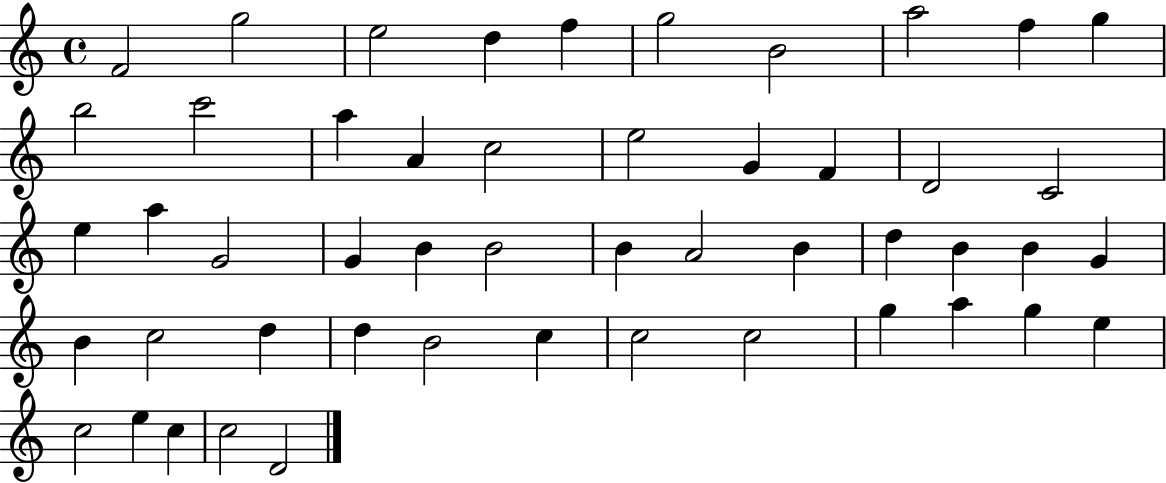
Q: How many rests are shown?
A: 0